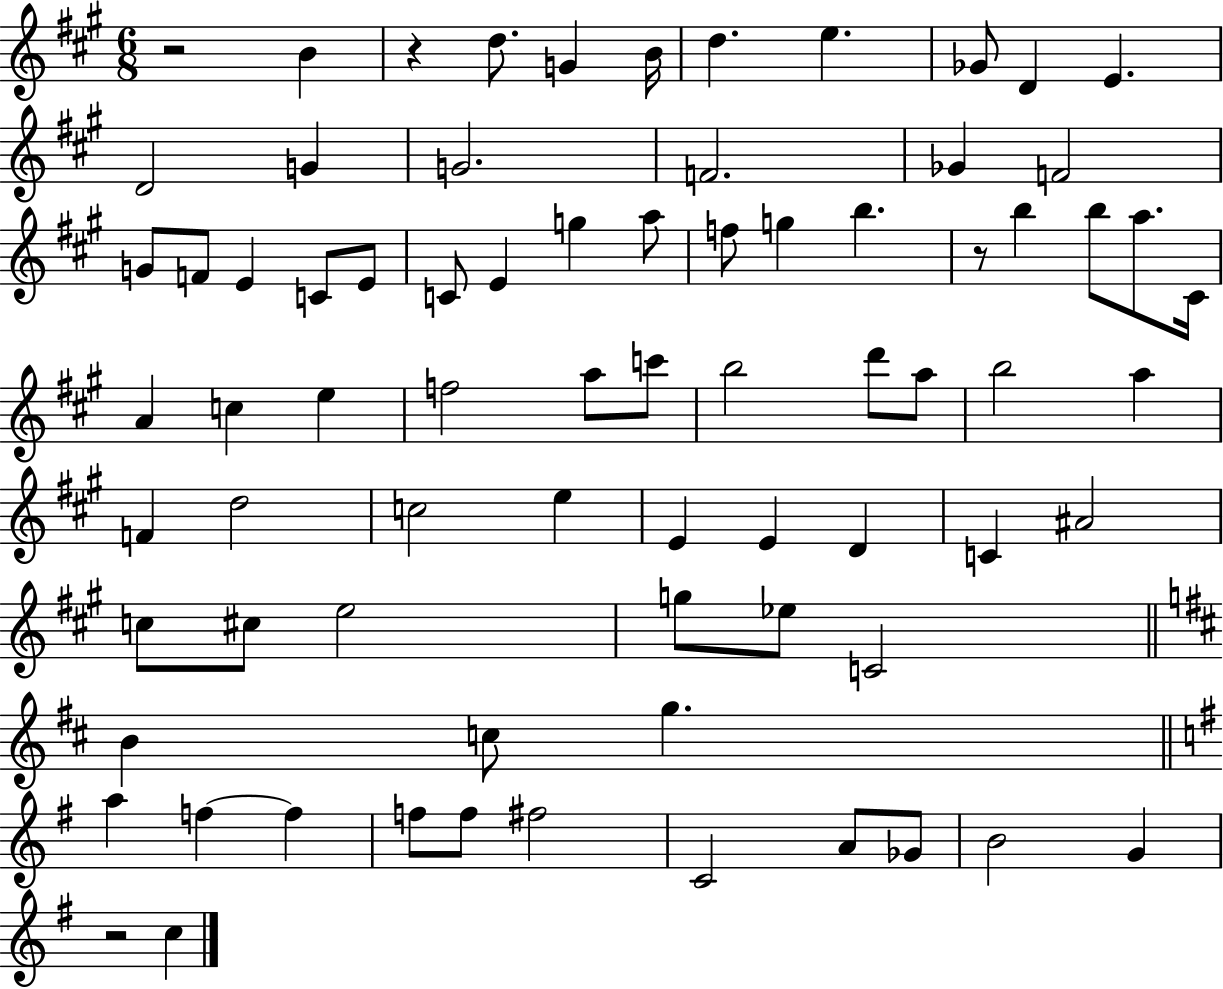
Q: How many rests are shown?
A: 4